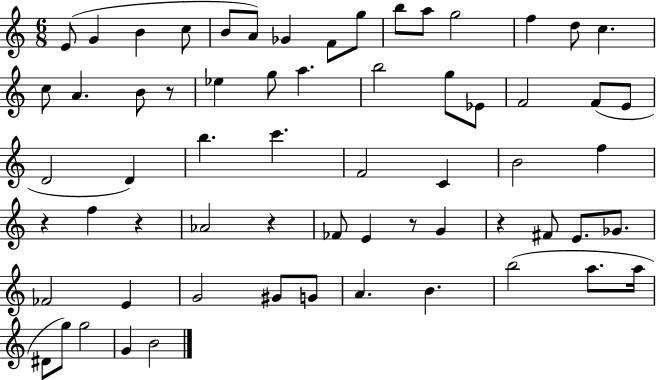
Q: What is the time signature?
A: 6/8